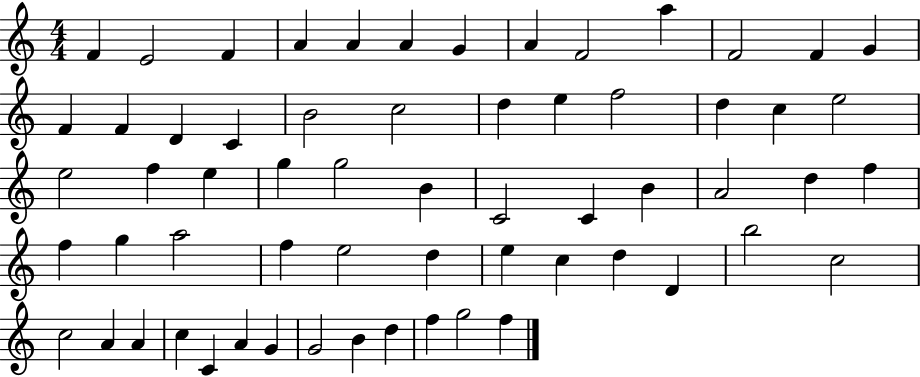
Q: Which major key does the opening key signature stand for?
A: C major